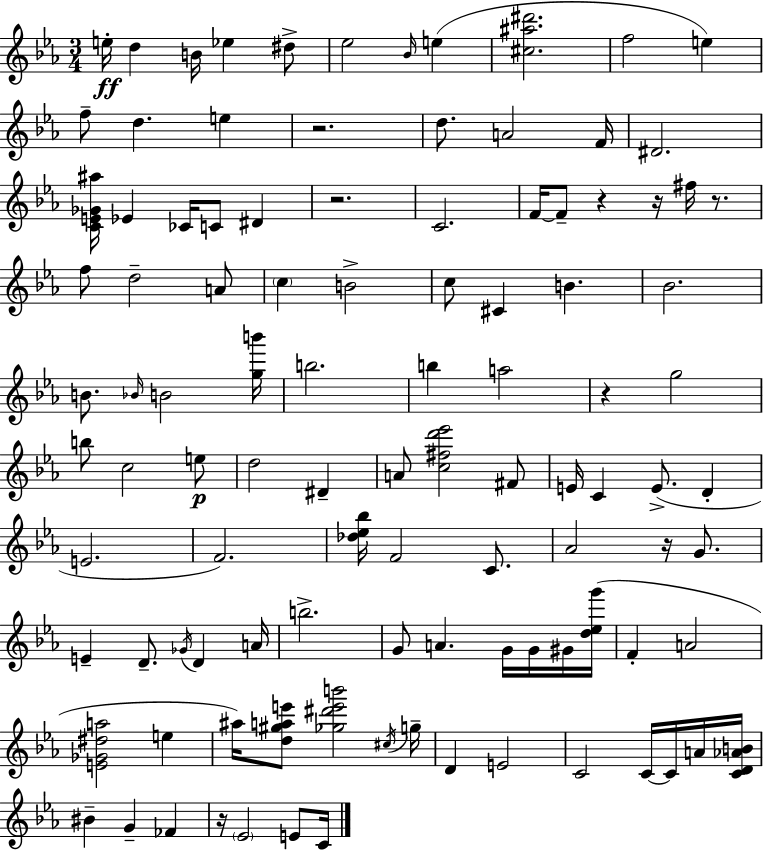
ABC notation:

X:1
T:
M:3/4
L:1/8
K:Eb
!ff!.=e/2 d2 =B/2 _e2 !accent!^d | e4 {B/2} (=e2 | [^c^a^d']6 | f4 =e2) |
!tenuto!f d3 =e2 | z6 | d3/2 =A4 F/2 | ^D6 |
[C=E_G^a]/2 _E2 _C/2 =C ^D2 | z6 | C6 | F/2- !tenuto!F z2 z/2 ^f/2 z3/2 |
f !tenuto!d4 =A | c2 !accent!=B4 | c ^C2 =B3 | B6 |
=B3/2 {_B/2} =B4 [g=b']/2 | =b6 | =b2 =a4 | z2 g4 |
=b c4 !p!=e | d4 !tenuto!^D2 | =A [c^fd'e']4 ^F | =E/2 C2 (!accent!=E3/2 .D2 |
=E6 | F6) | [_deb]/2 F4 C3/2 | A4 z/2 G3/2 |
!tenuto!=E2 !tenuto!D3/2 {/_G/2} D2 =A/2 | !accent!=b6 | G =A3 G/2 G/2 ^G/2 ([de=g']/2 | .F2 =A4 |
[=E_G^d=a]4 =e2 | ^a/2) [d^g=a=e'] [_g^d'=e'=b']4 {/^c/2} !tenuto!=g/2 | D2 =E4 | C4 C/2- C/2 =A/2 [CD_A=B]/2 |
!tenuto!^B2 !tenuto!G2 _F2 | z/2 E4 =E C/2 |]